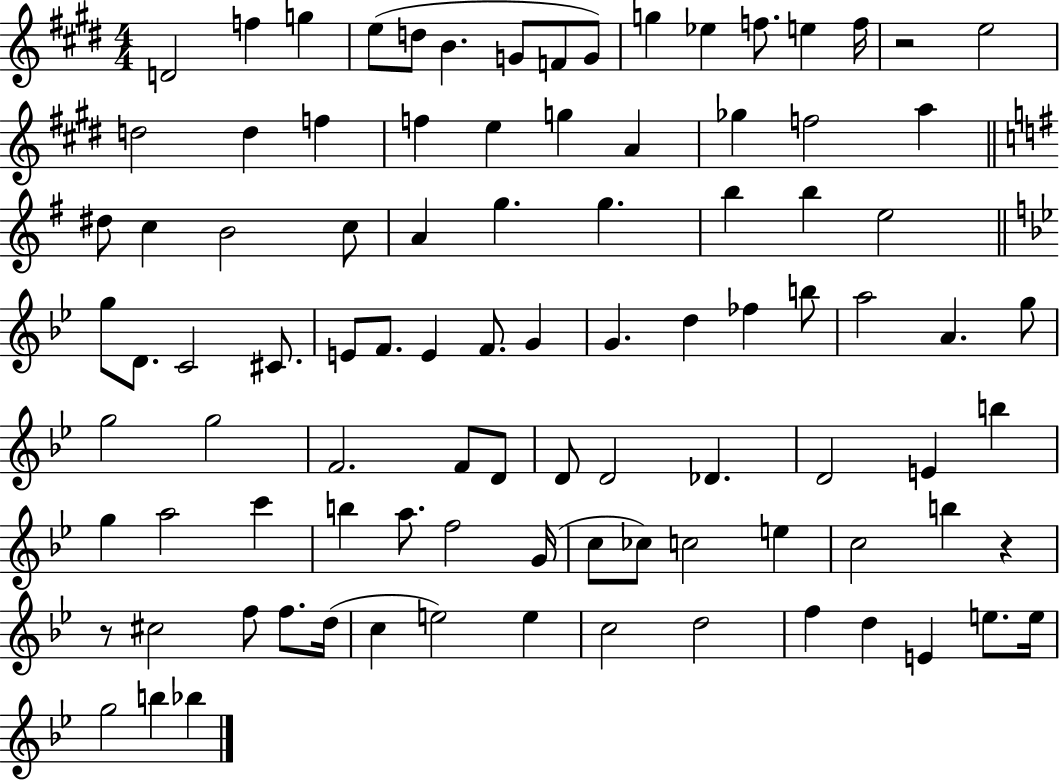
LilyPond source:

{
  \clef treble
  \numericTimeSignature
  \time 4/4
  \key e \major
  d'2 f''4 g''4 | e''8( d''8 b'4. g'8 f'8 g'8) | g''4 ees''4 f''8. e''4 f''16 | r2 e''2 | \break d''2 d''4 f''4 | f''4 e''4 g''4 a'4 | ges''4 f''2 a''4 | \bar "||" \break \key e \minor dis''8 c''4 b'2 c''8 | a'4 g''4. g''4. | b''4 b''4 e''2 | \bar "||" \break \key g \minor g''8 d'8. c'2 cis'8. | e'8 f'8. e'4 f'8. g'4 | g'4. d''4 fes''4 b''8 | a''2 a'4. g''8 | \break g''2 g''2 | f'2. f'8 d'8 | d'8 d'2 des'4. | d'2 e'4 b''4 | \break g''4 a''2 c'''4 | b''4 a''8. f''2 g'16( | c''8 ces''8) c''2 e''4 | c''2 b''4 r4 | \break r8 cis''2 f''8 f''8. d''16( | c''4 e''2) e''4 | c''2 d''2 | f''4 d''4 e'4 e''8. e''16 | \break g''2 b''4 bes''4 | \bar "|."
}